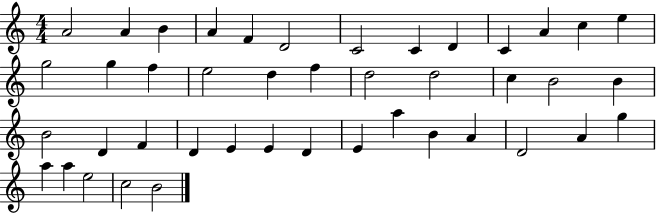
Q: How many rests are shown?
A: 0